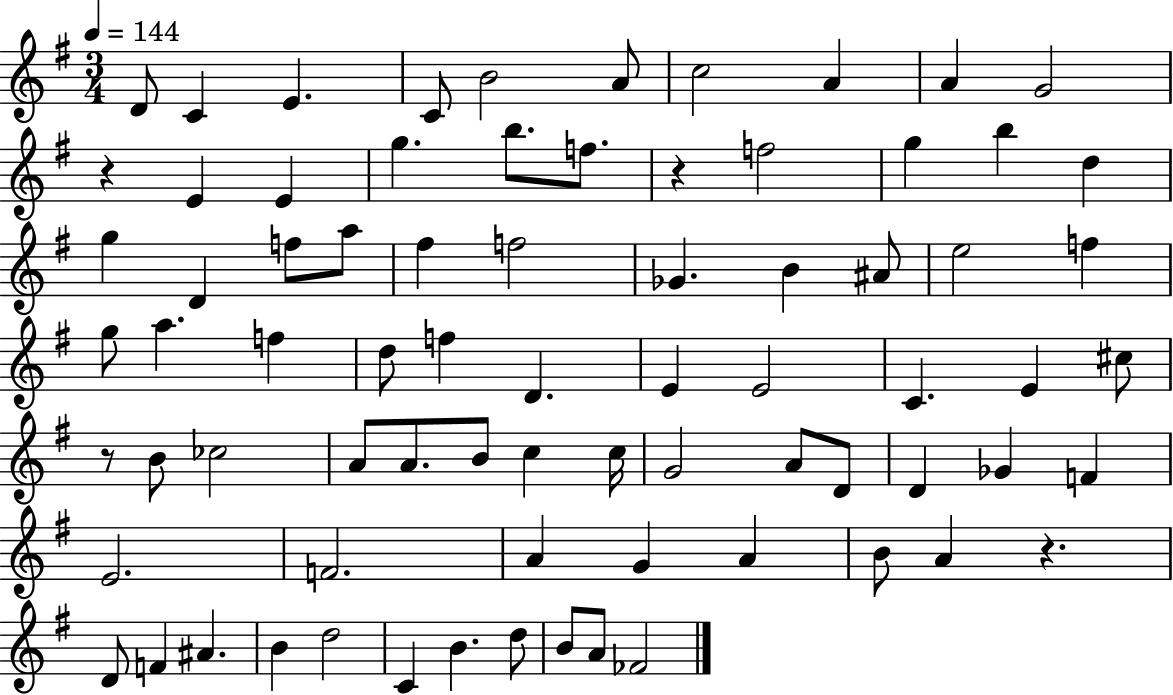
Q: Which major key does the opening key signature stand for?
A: G major